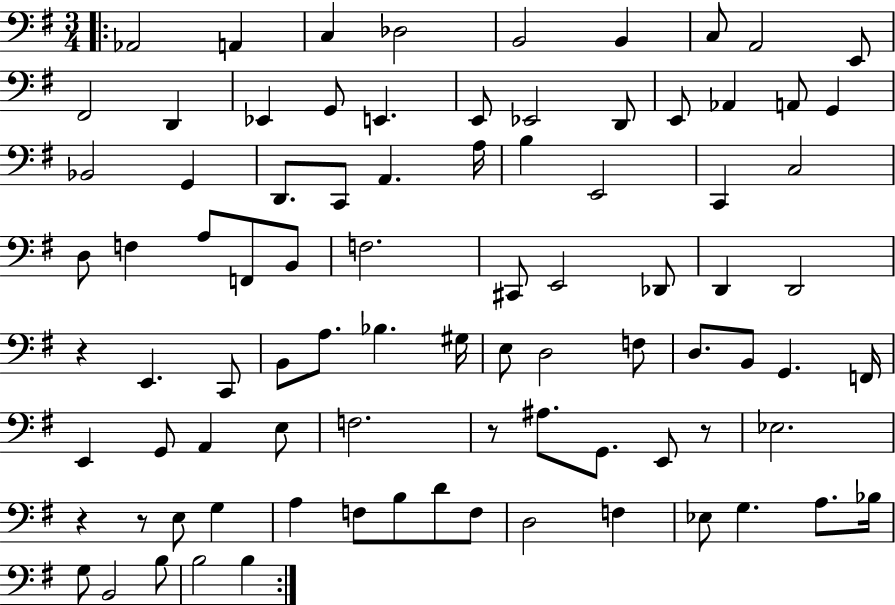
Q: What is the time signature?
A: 3/4